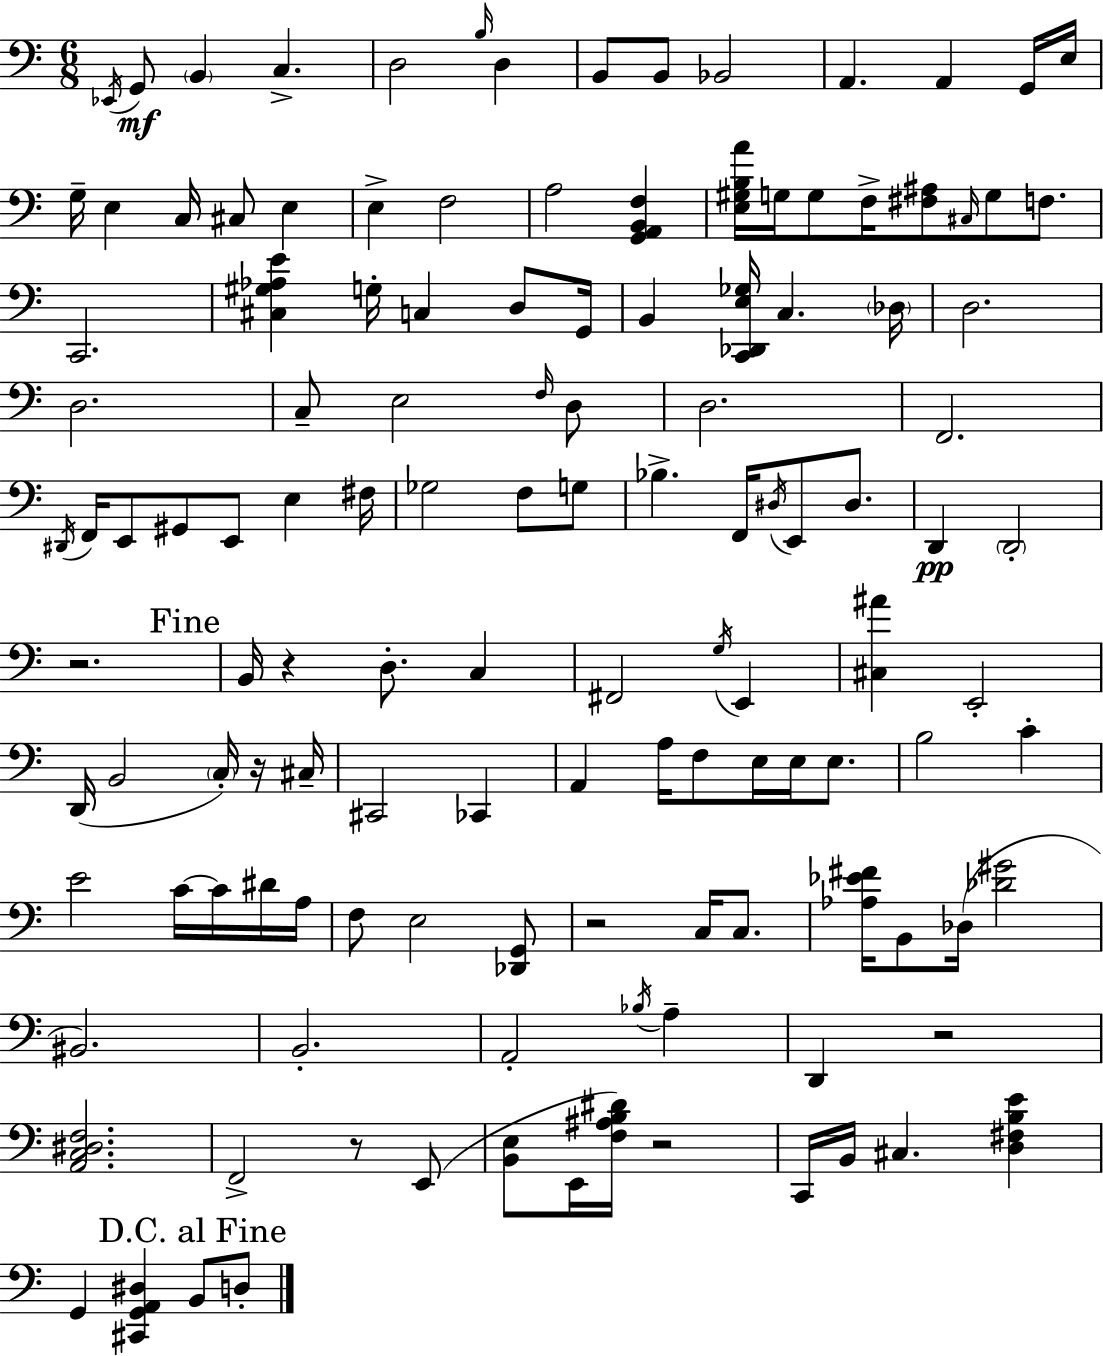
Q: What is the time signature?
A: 6/8